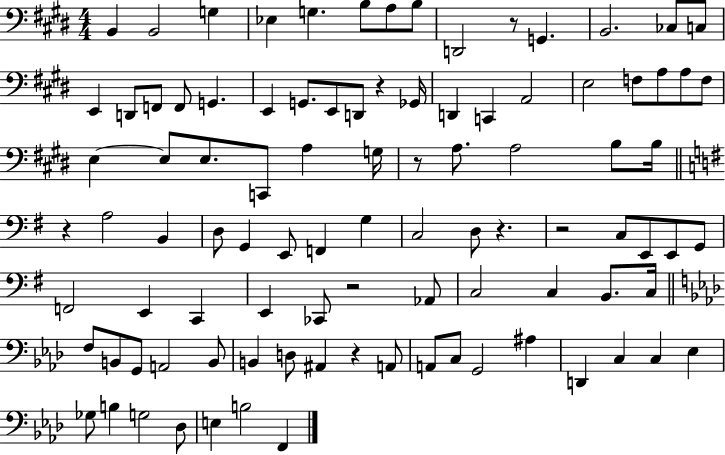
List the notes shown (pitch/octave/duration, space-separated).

B2/q B2/h G3/q Eb3/q G3/q. B3/e A3/e B3/e D2/h R/e G2/q. B2/h. Cb3/e C3/e E2/q D2/e F2/e F2/e G2/q. E2/q G2/e. E2/e D2/e R/q Gb2/s D2/q C2/q A2/h E3/h F3/e A3/e A3/e F3/e E3/q E3/e E3/e. C2/e A3/q G3/s R/e A3/e. A3/h B3/e B3/s R/q A3/h B2/q D3/e G2/q E2/e F2/q G3/q C3/h D3/e R/q. R/h C3/e E2/e E2/e G2/e F2/h E2/q C2/q E2/q Cb2/e R/h Ab2/e C3/h C3/q B2/e. C3/s F3/e B2/e G2/e A2/h B2/e B2/q D3/e A#2/q R/q A2/e A2/e C3/e G2/h A#3/q D2/q C3/q C3/q Eb3/q Gb3/e B3/q G3/h Db3/e E3/q B3/h F2/q